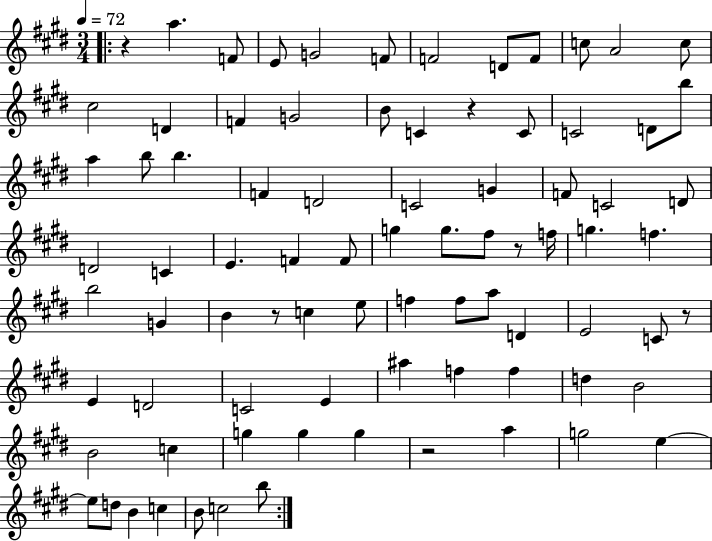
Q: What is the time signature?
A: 3/4